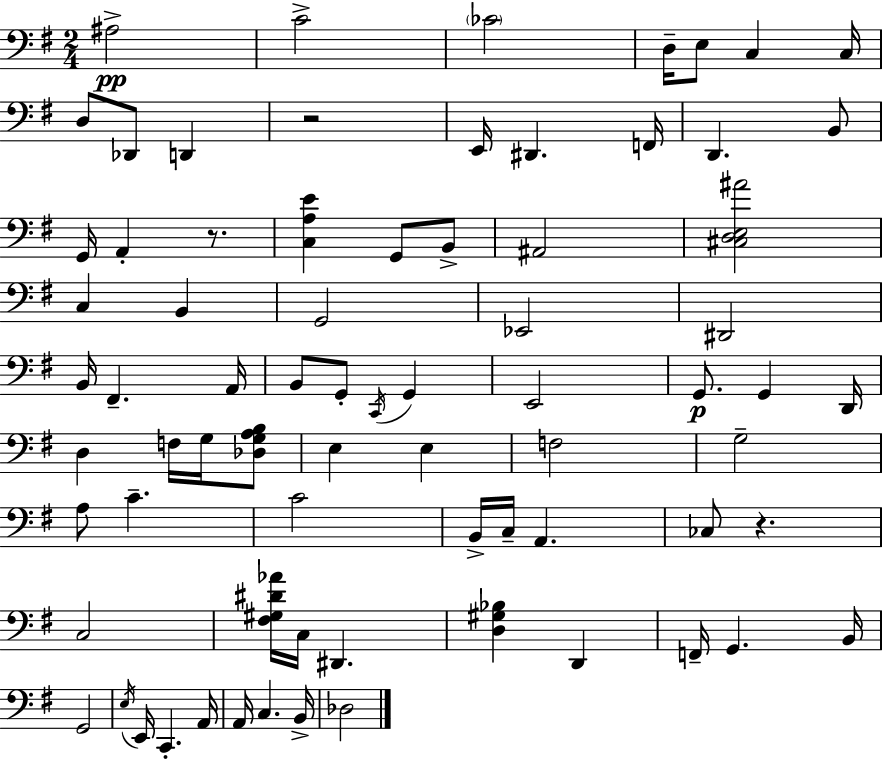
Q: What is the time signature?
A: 2/4